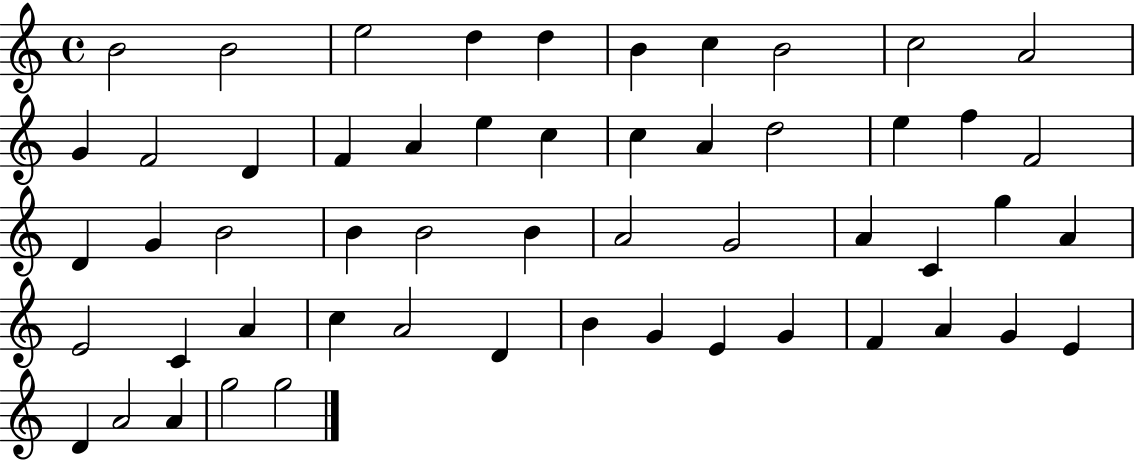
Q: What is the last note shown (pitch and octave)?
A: G5